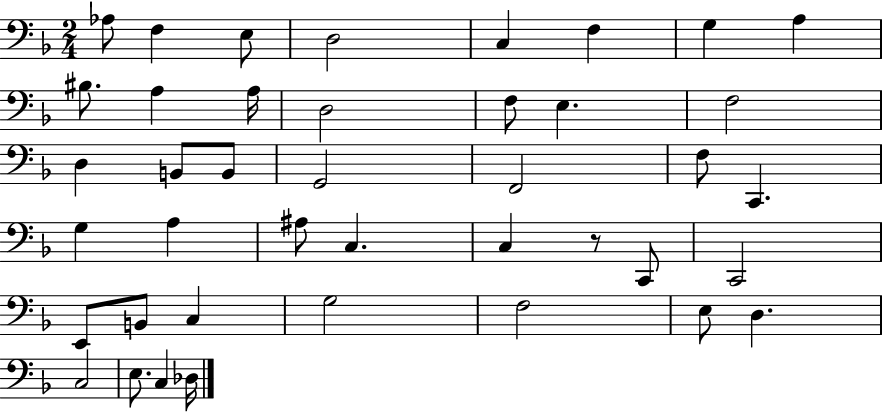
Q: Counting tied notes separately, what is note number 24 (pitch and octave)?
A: A3